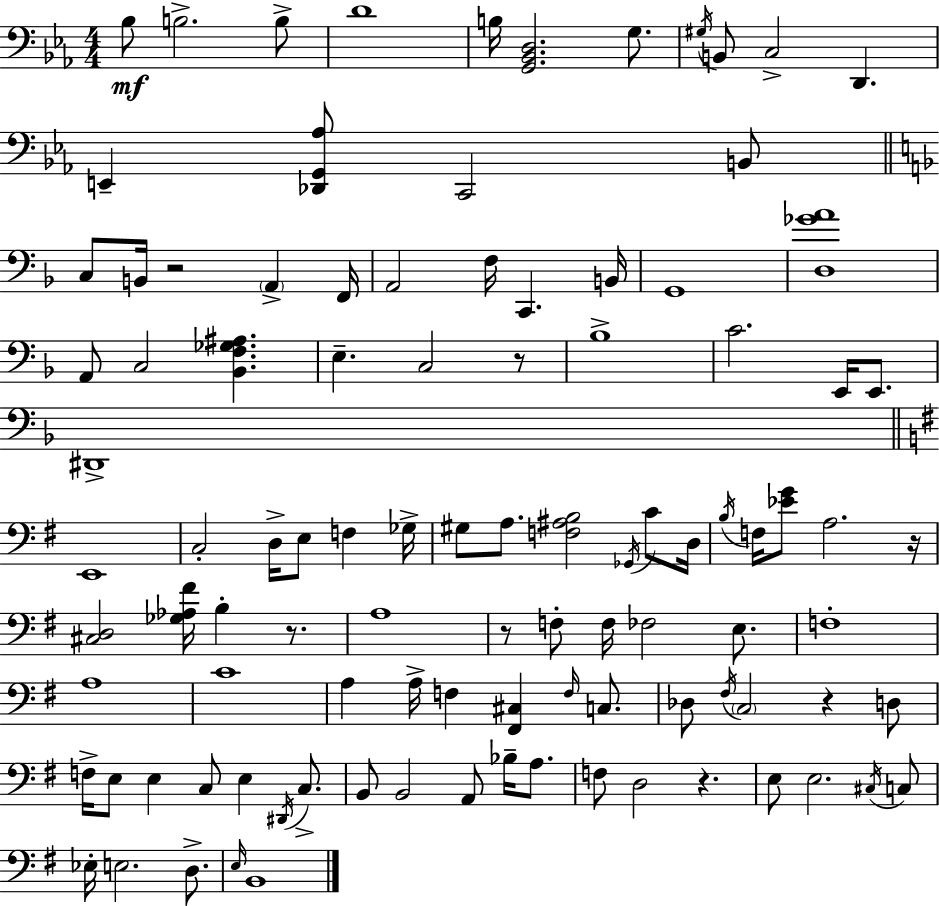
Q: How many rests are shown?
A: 7